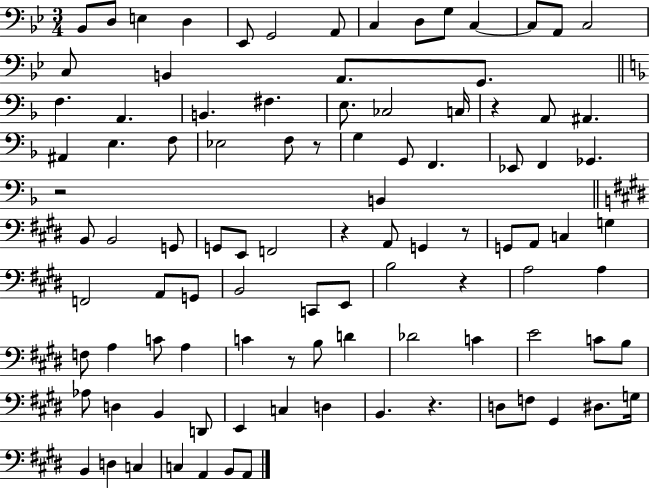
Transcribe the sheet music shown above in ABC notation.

X:1
T:
M:3/4
L:1/8
K:Bb clef=bass
B,, D, =E,2 D,2 | E,, G,,4 A,, | C,2 D, G, C,2- | C, A,, C,4 |
C, =B,,2 A,,3/2 G,,3/2 ||
K:Dm clef=bass
F,3 A,,3 | =B,,3 ^F,3 | E,3/2 _C,4 =C,/2 | z2 A,, ^A,,3 |
^A,,2 E,3 F, | _E,4 F, z | G,2 G,, F,,3 | _E,, F,,2 _G,,3 |
z4 =B,,2 ||
K:E clef=bass
B,, B,,4 =G,, | =G,, E,, =F,,4 | z2 A,, =G,,2 z | =G,, A,, =C,2 =G,2 |
=F,,4 A,, =G,, | B,,4 =C,, E,, | B,4 z2 | A,4 A,2 |
=F, A,2 =C A,2 | =C2 z B, =D2 | _D4 =C2 | E4 =C B, |
_A, =D,2 B,,2 =D,, | E,,2 =C,2 =D,2 | B,,3 z3 | =D, =F, G,,2 ^D,3/2 =G,/2 |
B,,2 =D,2 =C,2 | =C,2 A,,2 B,, A,, |]